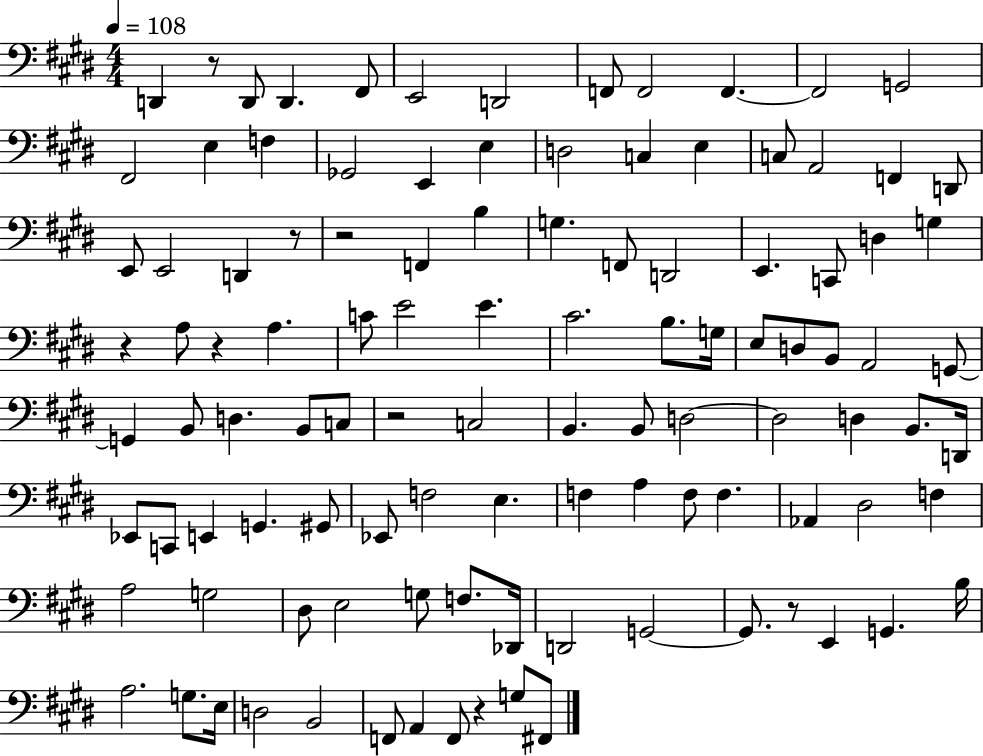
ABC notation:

X:1
T:
M:4/4
L:1/8
Q:1/4=108
K:E clef=bass
=D,,2 z =D,, =D,,3 F,, | E,,4 =D,,4 | =F,, =F,,4 =F,,3- | =F,,4 =G,,4 |
F,,4 E,2 =F,2 | _G,,4 E,,2 E,2 | =D,4 =C,2 E,2 | =C, A,,4 =F,,2 =D,, |
E,, E,,4 =D,,2 z | z4 =F,,2 B,2 | =G,3 =F,, =D,,4 | E,,3 =C,, =D,2 =G,2 |
z2 A, z2 A,3 | =C E4 E3 | C6 B,3/2 =G,/2 | E, =D, B,, A,,4 =G,,- |
=G,,2 B,, =D,3 B,, =C, | z4 =C,4 | B,,3 B,, =D,4- | =D,4 =D,2 B,,3/2 =D,,/2 |
_E,, =C,, =E,,2 =G,,3 ^G,, | _E,, =F,4 =E,3 | =F,2 A,2 =F, =F,3 | _A,,2 D,4 =F,2 |
A,4 =G,4 | D, E,4 =G, =F,3/2 _D,,/2 | =D,,4 =G,,4- | =G,,3/2 z E,,2 =G,,3 B,/2 |
A,6 =G,3/2 E,/2 | =D,4 B,,4 | =F,, A,,2 =F,, z2 =G, ^F,, |]